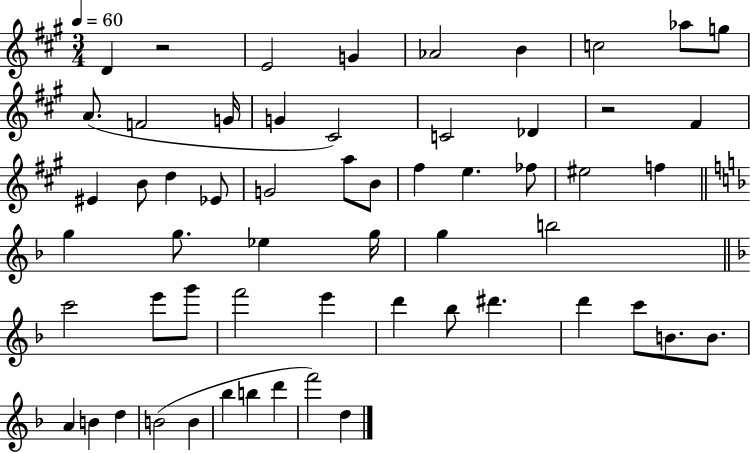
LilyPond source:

{
  \clef treble
  \numericTimeSignature
  \time 3/4
  \key a \major
  \tempo 4 = 60
  d'4 r2 | e'2 g'4 | aes'2 b'4 | c''2 aes''8 g''8 | \break a'8.( f'2 g'16 | g'4 cis'2) | c'2 des'4 | r2 fis'4 | \break eis'4 b'8 d''4 ees'8 | g'2 a''8 b'8 | fis''4 e''4. fes''8 | eis''2 f''4 | \break \bar "||" \break \key d \minor g''4 g''8. ees''4 g''16 | g''4 b''2 | \bar "||" \break \key f \major c'''2 e'''8 g'''8 | f'''2 e'''4 | d'''4 bes''8 dis'''4. | d'''4 c'''8 b'8. b'8. | \break a'4 b'4 d''4 | b'2( b'4 | bes''4 b''4 d'''4 | f'''2) d''4 | \break \bar "|."
}